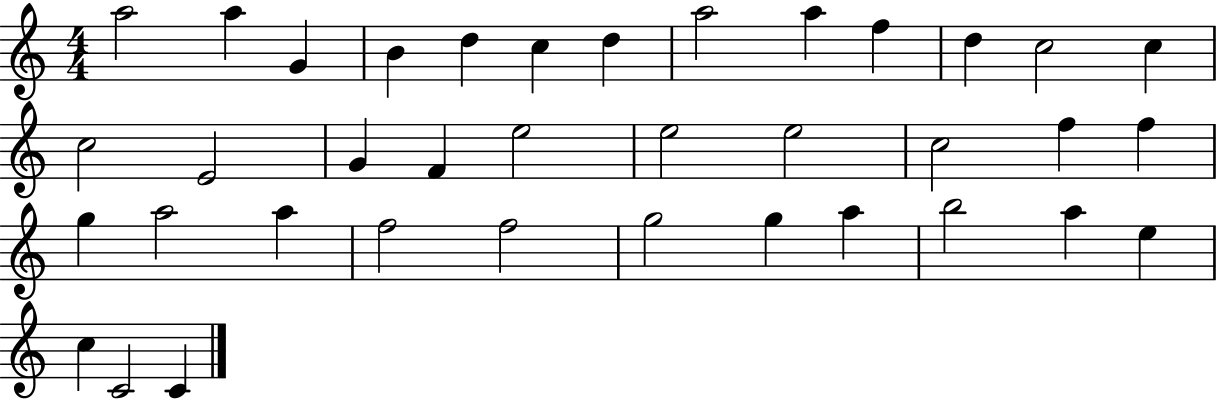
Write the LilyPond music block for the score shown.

{
  \clef treble
  \numericTimeSignature
  \time 4/4
  \key c \major
  a''2 a''4 g'4 | b'4 d''4 c''4 d''4 | a''2 a''4 f''4 | d''4 c''2 c''4 | \break c''2 e'2 | g'4 f'4 e''2 | e''2 e''2 | c''2 f''4 f''4 | \break g''4 a''2 a''4 | f''2 f''2 | g''2 g''4 a''4 | b''2 a''4 e''4 | \break c''4 c'2 c'4 | \bar "|."
}